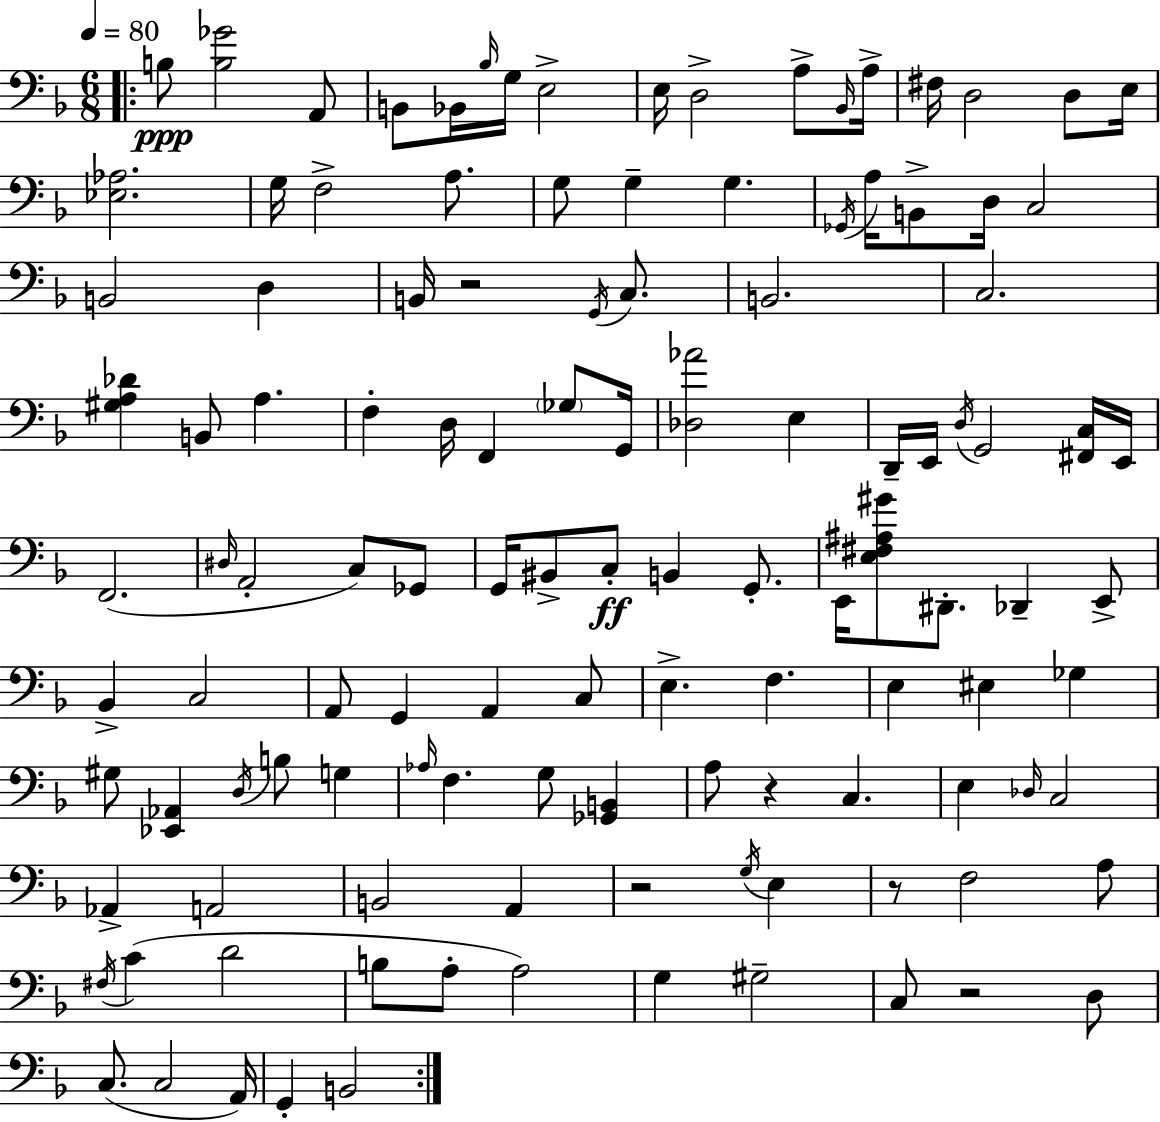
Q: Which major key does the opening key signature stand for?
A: F major